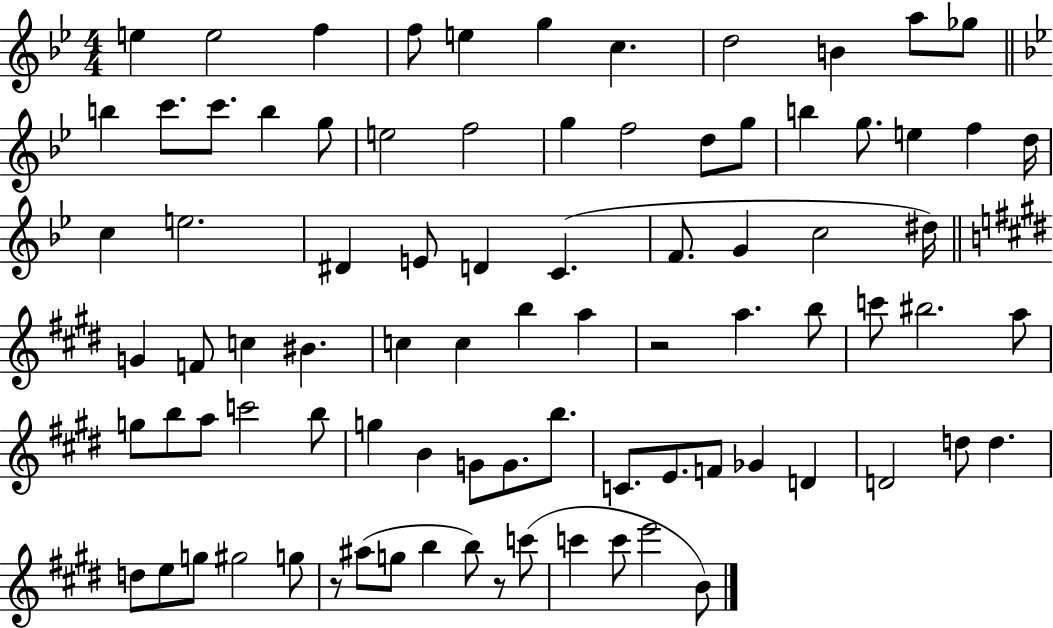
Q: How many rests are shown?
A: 3